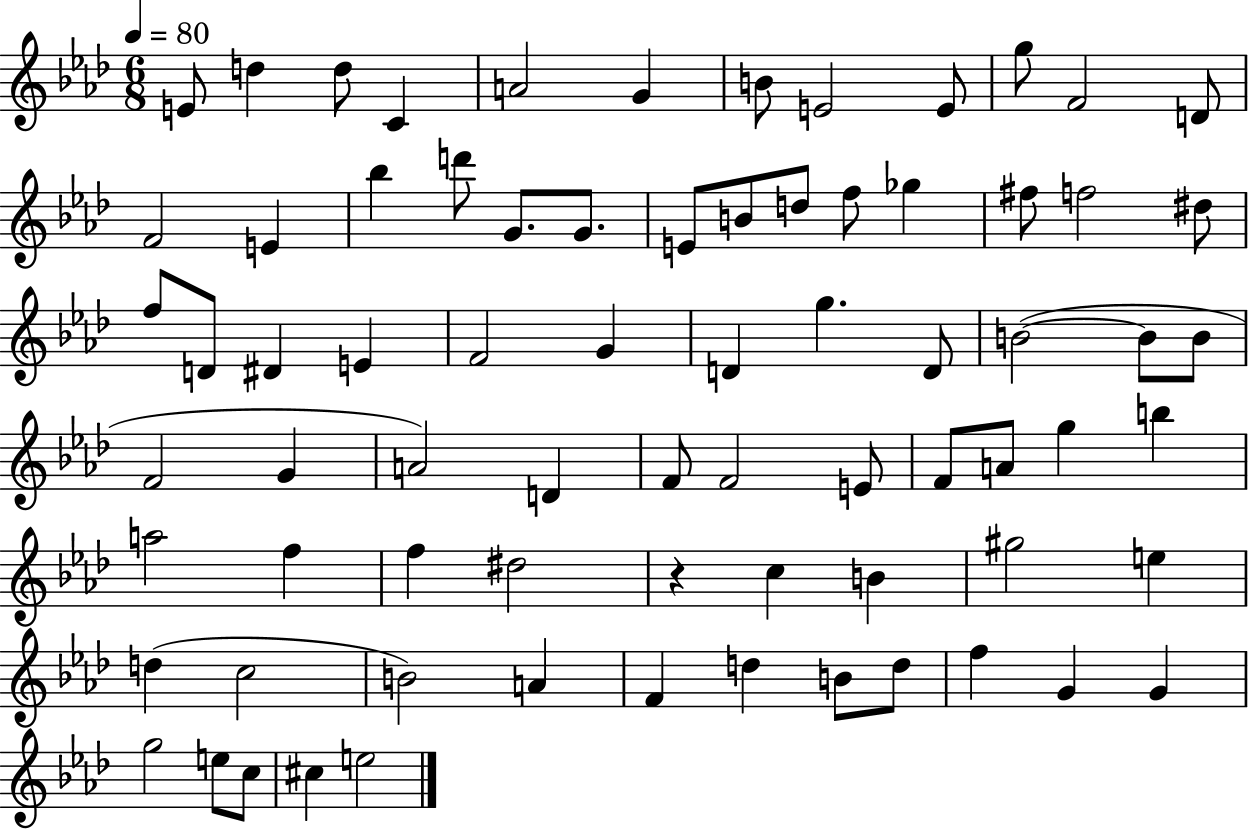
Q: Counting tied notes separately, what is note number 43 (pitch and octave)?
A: F4